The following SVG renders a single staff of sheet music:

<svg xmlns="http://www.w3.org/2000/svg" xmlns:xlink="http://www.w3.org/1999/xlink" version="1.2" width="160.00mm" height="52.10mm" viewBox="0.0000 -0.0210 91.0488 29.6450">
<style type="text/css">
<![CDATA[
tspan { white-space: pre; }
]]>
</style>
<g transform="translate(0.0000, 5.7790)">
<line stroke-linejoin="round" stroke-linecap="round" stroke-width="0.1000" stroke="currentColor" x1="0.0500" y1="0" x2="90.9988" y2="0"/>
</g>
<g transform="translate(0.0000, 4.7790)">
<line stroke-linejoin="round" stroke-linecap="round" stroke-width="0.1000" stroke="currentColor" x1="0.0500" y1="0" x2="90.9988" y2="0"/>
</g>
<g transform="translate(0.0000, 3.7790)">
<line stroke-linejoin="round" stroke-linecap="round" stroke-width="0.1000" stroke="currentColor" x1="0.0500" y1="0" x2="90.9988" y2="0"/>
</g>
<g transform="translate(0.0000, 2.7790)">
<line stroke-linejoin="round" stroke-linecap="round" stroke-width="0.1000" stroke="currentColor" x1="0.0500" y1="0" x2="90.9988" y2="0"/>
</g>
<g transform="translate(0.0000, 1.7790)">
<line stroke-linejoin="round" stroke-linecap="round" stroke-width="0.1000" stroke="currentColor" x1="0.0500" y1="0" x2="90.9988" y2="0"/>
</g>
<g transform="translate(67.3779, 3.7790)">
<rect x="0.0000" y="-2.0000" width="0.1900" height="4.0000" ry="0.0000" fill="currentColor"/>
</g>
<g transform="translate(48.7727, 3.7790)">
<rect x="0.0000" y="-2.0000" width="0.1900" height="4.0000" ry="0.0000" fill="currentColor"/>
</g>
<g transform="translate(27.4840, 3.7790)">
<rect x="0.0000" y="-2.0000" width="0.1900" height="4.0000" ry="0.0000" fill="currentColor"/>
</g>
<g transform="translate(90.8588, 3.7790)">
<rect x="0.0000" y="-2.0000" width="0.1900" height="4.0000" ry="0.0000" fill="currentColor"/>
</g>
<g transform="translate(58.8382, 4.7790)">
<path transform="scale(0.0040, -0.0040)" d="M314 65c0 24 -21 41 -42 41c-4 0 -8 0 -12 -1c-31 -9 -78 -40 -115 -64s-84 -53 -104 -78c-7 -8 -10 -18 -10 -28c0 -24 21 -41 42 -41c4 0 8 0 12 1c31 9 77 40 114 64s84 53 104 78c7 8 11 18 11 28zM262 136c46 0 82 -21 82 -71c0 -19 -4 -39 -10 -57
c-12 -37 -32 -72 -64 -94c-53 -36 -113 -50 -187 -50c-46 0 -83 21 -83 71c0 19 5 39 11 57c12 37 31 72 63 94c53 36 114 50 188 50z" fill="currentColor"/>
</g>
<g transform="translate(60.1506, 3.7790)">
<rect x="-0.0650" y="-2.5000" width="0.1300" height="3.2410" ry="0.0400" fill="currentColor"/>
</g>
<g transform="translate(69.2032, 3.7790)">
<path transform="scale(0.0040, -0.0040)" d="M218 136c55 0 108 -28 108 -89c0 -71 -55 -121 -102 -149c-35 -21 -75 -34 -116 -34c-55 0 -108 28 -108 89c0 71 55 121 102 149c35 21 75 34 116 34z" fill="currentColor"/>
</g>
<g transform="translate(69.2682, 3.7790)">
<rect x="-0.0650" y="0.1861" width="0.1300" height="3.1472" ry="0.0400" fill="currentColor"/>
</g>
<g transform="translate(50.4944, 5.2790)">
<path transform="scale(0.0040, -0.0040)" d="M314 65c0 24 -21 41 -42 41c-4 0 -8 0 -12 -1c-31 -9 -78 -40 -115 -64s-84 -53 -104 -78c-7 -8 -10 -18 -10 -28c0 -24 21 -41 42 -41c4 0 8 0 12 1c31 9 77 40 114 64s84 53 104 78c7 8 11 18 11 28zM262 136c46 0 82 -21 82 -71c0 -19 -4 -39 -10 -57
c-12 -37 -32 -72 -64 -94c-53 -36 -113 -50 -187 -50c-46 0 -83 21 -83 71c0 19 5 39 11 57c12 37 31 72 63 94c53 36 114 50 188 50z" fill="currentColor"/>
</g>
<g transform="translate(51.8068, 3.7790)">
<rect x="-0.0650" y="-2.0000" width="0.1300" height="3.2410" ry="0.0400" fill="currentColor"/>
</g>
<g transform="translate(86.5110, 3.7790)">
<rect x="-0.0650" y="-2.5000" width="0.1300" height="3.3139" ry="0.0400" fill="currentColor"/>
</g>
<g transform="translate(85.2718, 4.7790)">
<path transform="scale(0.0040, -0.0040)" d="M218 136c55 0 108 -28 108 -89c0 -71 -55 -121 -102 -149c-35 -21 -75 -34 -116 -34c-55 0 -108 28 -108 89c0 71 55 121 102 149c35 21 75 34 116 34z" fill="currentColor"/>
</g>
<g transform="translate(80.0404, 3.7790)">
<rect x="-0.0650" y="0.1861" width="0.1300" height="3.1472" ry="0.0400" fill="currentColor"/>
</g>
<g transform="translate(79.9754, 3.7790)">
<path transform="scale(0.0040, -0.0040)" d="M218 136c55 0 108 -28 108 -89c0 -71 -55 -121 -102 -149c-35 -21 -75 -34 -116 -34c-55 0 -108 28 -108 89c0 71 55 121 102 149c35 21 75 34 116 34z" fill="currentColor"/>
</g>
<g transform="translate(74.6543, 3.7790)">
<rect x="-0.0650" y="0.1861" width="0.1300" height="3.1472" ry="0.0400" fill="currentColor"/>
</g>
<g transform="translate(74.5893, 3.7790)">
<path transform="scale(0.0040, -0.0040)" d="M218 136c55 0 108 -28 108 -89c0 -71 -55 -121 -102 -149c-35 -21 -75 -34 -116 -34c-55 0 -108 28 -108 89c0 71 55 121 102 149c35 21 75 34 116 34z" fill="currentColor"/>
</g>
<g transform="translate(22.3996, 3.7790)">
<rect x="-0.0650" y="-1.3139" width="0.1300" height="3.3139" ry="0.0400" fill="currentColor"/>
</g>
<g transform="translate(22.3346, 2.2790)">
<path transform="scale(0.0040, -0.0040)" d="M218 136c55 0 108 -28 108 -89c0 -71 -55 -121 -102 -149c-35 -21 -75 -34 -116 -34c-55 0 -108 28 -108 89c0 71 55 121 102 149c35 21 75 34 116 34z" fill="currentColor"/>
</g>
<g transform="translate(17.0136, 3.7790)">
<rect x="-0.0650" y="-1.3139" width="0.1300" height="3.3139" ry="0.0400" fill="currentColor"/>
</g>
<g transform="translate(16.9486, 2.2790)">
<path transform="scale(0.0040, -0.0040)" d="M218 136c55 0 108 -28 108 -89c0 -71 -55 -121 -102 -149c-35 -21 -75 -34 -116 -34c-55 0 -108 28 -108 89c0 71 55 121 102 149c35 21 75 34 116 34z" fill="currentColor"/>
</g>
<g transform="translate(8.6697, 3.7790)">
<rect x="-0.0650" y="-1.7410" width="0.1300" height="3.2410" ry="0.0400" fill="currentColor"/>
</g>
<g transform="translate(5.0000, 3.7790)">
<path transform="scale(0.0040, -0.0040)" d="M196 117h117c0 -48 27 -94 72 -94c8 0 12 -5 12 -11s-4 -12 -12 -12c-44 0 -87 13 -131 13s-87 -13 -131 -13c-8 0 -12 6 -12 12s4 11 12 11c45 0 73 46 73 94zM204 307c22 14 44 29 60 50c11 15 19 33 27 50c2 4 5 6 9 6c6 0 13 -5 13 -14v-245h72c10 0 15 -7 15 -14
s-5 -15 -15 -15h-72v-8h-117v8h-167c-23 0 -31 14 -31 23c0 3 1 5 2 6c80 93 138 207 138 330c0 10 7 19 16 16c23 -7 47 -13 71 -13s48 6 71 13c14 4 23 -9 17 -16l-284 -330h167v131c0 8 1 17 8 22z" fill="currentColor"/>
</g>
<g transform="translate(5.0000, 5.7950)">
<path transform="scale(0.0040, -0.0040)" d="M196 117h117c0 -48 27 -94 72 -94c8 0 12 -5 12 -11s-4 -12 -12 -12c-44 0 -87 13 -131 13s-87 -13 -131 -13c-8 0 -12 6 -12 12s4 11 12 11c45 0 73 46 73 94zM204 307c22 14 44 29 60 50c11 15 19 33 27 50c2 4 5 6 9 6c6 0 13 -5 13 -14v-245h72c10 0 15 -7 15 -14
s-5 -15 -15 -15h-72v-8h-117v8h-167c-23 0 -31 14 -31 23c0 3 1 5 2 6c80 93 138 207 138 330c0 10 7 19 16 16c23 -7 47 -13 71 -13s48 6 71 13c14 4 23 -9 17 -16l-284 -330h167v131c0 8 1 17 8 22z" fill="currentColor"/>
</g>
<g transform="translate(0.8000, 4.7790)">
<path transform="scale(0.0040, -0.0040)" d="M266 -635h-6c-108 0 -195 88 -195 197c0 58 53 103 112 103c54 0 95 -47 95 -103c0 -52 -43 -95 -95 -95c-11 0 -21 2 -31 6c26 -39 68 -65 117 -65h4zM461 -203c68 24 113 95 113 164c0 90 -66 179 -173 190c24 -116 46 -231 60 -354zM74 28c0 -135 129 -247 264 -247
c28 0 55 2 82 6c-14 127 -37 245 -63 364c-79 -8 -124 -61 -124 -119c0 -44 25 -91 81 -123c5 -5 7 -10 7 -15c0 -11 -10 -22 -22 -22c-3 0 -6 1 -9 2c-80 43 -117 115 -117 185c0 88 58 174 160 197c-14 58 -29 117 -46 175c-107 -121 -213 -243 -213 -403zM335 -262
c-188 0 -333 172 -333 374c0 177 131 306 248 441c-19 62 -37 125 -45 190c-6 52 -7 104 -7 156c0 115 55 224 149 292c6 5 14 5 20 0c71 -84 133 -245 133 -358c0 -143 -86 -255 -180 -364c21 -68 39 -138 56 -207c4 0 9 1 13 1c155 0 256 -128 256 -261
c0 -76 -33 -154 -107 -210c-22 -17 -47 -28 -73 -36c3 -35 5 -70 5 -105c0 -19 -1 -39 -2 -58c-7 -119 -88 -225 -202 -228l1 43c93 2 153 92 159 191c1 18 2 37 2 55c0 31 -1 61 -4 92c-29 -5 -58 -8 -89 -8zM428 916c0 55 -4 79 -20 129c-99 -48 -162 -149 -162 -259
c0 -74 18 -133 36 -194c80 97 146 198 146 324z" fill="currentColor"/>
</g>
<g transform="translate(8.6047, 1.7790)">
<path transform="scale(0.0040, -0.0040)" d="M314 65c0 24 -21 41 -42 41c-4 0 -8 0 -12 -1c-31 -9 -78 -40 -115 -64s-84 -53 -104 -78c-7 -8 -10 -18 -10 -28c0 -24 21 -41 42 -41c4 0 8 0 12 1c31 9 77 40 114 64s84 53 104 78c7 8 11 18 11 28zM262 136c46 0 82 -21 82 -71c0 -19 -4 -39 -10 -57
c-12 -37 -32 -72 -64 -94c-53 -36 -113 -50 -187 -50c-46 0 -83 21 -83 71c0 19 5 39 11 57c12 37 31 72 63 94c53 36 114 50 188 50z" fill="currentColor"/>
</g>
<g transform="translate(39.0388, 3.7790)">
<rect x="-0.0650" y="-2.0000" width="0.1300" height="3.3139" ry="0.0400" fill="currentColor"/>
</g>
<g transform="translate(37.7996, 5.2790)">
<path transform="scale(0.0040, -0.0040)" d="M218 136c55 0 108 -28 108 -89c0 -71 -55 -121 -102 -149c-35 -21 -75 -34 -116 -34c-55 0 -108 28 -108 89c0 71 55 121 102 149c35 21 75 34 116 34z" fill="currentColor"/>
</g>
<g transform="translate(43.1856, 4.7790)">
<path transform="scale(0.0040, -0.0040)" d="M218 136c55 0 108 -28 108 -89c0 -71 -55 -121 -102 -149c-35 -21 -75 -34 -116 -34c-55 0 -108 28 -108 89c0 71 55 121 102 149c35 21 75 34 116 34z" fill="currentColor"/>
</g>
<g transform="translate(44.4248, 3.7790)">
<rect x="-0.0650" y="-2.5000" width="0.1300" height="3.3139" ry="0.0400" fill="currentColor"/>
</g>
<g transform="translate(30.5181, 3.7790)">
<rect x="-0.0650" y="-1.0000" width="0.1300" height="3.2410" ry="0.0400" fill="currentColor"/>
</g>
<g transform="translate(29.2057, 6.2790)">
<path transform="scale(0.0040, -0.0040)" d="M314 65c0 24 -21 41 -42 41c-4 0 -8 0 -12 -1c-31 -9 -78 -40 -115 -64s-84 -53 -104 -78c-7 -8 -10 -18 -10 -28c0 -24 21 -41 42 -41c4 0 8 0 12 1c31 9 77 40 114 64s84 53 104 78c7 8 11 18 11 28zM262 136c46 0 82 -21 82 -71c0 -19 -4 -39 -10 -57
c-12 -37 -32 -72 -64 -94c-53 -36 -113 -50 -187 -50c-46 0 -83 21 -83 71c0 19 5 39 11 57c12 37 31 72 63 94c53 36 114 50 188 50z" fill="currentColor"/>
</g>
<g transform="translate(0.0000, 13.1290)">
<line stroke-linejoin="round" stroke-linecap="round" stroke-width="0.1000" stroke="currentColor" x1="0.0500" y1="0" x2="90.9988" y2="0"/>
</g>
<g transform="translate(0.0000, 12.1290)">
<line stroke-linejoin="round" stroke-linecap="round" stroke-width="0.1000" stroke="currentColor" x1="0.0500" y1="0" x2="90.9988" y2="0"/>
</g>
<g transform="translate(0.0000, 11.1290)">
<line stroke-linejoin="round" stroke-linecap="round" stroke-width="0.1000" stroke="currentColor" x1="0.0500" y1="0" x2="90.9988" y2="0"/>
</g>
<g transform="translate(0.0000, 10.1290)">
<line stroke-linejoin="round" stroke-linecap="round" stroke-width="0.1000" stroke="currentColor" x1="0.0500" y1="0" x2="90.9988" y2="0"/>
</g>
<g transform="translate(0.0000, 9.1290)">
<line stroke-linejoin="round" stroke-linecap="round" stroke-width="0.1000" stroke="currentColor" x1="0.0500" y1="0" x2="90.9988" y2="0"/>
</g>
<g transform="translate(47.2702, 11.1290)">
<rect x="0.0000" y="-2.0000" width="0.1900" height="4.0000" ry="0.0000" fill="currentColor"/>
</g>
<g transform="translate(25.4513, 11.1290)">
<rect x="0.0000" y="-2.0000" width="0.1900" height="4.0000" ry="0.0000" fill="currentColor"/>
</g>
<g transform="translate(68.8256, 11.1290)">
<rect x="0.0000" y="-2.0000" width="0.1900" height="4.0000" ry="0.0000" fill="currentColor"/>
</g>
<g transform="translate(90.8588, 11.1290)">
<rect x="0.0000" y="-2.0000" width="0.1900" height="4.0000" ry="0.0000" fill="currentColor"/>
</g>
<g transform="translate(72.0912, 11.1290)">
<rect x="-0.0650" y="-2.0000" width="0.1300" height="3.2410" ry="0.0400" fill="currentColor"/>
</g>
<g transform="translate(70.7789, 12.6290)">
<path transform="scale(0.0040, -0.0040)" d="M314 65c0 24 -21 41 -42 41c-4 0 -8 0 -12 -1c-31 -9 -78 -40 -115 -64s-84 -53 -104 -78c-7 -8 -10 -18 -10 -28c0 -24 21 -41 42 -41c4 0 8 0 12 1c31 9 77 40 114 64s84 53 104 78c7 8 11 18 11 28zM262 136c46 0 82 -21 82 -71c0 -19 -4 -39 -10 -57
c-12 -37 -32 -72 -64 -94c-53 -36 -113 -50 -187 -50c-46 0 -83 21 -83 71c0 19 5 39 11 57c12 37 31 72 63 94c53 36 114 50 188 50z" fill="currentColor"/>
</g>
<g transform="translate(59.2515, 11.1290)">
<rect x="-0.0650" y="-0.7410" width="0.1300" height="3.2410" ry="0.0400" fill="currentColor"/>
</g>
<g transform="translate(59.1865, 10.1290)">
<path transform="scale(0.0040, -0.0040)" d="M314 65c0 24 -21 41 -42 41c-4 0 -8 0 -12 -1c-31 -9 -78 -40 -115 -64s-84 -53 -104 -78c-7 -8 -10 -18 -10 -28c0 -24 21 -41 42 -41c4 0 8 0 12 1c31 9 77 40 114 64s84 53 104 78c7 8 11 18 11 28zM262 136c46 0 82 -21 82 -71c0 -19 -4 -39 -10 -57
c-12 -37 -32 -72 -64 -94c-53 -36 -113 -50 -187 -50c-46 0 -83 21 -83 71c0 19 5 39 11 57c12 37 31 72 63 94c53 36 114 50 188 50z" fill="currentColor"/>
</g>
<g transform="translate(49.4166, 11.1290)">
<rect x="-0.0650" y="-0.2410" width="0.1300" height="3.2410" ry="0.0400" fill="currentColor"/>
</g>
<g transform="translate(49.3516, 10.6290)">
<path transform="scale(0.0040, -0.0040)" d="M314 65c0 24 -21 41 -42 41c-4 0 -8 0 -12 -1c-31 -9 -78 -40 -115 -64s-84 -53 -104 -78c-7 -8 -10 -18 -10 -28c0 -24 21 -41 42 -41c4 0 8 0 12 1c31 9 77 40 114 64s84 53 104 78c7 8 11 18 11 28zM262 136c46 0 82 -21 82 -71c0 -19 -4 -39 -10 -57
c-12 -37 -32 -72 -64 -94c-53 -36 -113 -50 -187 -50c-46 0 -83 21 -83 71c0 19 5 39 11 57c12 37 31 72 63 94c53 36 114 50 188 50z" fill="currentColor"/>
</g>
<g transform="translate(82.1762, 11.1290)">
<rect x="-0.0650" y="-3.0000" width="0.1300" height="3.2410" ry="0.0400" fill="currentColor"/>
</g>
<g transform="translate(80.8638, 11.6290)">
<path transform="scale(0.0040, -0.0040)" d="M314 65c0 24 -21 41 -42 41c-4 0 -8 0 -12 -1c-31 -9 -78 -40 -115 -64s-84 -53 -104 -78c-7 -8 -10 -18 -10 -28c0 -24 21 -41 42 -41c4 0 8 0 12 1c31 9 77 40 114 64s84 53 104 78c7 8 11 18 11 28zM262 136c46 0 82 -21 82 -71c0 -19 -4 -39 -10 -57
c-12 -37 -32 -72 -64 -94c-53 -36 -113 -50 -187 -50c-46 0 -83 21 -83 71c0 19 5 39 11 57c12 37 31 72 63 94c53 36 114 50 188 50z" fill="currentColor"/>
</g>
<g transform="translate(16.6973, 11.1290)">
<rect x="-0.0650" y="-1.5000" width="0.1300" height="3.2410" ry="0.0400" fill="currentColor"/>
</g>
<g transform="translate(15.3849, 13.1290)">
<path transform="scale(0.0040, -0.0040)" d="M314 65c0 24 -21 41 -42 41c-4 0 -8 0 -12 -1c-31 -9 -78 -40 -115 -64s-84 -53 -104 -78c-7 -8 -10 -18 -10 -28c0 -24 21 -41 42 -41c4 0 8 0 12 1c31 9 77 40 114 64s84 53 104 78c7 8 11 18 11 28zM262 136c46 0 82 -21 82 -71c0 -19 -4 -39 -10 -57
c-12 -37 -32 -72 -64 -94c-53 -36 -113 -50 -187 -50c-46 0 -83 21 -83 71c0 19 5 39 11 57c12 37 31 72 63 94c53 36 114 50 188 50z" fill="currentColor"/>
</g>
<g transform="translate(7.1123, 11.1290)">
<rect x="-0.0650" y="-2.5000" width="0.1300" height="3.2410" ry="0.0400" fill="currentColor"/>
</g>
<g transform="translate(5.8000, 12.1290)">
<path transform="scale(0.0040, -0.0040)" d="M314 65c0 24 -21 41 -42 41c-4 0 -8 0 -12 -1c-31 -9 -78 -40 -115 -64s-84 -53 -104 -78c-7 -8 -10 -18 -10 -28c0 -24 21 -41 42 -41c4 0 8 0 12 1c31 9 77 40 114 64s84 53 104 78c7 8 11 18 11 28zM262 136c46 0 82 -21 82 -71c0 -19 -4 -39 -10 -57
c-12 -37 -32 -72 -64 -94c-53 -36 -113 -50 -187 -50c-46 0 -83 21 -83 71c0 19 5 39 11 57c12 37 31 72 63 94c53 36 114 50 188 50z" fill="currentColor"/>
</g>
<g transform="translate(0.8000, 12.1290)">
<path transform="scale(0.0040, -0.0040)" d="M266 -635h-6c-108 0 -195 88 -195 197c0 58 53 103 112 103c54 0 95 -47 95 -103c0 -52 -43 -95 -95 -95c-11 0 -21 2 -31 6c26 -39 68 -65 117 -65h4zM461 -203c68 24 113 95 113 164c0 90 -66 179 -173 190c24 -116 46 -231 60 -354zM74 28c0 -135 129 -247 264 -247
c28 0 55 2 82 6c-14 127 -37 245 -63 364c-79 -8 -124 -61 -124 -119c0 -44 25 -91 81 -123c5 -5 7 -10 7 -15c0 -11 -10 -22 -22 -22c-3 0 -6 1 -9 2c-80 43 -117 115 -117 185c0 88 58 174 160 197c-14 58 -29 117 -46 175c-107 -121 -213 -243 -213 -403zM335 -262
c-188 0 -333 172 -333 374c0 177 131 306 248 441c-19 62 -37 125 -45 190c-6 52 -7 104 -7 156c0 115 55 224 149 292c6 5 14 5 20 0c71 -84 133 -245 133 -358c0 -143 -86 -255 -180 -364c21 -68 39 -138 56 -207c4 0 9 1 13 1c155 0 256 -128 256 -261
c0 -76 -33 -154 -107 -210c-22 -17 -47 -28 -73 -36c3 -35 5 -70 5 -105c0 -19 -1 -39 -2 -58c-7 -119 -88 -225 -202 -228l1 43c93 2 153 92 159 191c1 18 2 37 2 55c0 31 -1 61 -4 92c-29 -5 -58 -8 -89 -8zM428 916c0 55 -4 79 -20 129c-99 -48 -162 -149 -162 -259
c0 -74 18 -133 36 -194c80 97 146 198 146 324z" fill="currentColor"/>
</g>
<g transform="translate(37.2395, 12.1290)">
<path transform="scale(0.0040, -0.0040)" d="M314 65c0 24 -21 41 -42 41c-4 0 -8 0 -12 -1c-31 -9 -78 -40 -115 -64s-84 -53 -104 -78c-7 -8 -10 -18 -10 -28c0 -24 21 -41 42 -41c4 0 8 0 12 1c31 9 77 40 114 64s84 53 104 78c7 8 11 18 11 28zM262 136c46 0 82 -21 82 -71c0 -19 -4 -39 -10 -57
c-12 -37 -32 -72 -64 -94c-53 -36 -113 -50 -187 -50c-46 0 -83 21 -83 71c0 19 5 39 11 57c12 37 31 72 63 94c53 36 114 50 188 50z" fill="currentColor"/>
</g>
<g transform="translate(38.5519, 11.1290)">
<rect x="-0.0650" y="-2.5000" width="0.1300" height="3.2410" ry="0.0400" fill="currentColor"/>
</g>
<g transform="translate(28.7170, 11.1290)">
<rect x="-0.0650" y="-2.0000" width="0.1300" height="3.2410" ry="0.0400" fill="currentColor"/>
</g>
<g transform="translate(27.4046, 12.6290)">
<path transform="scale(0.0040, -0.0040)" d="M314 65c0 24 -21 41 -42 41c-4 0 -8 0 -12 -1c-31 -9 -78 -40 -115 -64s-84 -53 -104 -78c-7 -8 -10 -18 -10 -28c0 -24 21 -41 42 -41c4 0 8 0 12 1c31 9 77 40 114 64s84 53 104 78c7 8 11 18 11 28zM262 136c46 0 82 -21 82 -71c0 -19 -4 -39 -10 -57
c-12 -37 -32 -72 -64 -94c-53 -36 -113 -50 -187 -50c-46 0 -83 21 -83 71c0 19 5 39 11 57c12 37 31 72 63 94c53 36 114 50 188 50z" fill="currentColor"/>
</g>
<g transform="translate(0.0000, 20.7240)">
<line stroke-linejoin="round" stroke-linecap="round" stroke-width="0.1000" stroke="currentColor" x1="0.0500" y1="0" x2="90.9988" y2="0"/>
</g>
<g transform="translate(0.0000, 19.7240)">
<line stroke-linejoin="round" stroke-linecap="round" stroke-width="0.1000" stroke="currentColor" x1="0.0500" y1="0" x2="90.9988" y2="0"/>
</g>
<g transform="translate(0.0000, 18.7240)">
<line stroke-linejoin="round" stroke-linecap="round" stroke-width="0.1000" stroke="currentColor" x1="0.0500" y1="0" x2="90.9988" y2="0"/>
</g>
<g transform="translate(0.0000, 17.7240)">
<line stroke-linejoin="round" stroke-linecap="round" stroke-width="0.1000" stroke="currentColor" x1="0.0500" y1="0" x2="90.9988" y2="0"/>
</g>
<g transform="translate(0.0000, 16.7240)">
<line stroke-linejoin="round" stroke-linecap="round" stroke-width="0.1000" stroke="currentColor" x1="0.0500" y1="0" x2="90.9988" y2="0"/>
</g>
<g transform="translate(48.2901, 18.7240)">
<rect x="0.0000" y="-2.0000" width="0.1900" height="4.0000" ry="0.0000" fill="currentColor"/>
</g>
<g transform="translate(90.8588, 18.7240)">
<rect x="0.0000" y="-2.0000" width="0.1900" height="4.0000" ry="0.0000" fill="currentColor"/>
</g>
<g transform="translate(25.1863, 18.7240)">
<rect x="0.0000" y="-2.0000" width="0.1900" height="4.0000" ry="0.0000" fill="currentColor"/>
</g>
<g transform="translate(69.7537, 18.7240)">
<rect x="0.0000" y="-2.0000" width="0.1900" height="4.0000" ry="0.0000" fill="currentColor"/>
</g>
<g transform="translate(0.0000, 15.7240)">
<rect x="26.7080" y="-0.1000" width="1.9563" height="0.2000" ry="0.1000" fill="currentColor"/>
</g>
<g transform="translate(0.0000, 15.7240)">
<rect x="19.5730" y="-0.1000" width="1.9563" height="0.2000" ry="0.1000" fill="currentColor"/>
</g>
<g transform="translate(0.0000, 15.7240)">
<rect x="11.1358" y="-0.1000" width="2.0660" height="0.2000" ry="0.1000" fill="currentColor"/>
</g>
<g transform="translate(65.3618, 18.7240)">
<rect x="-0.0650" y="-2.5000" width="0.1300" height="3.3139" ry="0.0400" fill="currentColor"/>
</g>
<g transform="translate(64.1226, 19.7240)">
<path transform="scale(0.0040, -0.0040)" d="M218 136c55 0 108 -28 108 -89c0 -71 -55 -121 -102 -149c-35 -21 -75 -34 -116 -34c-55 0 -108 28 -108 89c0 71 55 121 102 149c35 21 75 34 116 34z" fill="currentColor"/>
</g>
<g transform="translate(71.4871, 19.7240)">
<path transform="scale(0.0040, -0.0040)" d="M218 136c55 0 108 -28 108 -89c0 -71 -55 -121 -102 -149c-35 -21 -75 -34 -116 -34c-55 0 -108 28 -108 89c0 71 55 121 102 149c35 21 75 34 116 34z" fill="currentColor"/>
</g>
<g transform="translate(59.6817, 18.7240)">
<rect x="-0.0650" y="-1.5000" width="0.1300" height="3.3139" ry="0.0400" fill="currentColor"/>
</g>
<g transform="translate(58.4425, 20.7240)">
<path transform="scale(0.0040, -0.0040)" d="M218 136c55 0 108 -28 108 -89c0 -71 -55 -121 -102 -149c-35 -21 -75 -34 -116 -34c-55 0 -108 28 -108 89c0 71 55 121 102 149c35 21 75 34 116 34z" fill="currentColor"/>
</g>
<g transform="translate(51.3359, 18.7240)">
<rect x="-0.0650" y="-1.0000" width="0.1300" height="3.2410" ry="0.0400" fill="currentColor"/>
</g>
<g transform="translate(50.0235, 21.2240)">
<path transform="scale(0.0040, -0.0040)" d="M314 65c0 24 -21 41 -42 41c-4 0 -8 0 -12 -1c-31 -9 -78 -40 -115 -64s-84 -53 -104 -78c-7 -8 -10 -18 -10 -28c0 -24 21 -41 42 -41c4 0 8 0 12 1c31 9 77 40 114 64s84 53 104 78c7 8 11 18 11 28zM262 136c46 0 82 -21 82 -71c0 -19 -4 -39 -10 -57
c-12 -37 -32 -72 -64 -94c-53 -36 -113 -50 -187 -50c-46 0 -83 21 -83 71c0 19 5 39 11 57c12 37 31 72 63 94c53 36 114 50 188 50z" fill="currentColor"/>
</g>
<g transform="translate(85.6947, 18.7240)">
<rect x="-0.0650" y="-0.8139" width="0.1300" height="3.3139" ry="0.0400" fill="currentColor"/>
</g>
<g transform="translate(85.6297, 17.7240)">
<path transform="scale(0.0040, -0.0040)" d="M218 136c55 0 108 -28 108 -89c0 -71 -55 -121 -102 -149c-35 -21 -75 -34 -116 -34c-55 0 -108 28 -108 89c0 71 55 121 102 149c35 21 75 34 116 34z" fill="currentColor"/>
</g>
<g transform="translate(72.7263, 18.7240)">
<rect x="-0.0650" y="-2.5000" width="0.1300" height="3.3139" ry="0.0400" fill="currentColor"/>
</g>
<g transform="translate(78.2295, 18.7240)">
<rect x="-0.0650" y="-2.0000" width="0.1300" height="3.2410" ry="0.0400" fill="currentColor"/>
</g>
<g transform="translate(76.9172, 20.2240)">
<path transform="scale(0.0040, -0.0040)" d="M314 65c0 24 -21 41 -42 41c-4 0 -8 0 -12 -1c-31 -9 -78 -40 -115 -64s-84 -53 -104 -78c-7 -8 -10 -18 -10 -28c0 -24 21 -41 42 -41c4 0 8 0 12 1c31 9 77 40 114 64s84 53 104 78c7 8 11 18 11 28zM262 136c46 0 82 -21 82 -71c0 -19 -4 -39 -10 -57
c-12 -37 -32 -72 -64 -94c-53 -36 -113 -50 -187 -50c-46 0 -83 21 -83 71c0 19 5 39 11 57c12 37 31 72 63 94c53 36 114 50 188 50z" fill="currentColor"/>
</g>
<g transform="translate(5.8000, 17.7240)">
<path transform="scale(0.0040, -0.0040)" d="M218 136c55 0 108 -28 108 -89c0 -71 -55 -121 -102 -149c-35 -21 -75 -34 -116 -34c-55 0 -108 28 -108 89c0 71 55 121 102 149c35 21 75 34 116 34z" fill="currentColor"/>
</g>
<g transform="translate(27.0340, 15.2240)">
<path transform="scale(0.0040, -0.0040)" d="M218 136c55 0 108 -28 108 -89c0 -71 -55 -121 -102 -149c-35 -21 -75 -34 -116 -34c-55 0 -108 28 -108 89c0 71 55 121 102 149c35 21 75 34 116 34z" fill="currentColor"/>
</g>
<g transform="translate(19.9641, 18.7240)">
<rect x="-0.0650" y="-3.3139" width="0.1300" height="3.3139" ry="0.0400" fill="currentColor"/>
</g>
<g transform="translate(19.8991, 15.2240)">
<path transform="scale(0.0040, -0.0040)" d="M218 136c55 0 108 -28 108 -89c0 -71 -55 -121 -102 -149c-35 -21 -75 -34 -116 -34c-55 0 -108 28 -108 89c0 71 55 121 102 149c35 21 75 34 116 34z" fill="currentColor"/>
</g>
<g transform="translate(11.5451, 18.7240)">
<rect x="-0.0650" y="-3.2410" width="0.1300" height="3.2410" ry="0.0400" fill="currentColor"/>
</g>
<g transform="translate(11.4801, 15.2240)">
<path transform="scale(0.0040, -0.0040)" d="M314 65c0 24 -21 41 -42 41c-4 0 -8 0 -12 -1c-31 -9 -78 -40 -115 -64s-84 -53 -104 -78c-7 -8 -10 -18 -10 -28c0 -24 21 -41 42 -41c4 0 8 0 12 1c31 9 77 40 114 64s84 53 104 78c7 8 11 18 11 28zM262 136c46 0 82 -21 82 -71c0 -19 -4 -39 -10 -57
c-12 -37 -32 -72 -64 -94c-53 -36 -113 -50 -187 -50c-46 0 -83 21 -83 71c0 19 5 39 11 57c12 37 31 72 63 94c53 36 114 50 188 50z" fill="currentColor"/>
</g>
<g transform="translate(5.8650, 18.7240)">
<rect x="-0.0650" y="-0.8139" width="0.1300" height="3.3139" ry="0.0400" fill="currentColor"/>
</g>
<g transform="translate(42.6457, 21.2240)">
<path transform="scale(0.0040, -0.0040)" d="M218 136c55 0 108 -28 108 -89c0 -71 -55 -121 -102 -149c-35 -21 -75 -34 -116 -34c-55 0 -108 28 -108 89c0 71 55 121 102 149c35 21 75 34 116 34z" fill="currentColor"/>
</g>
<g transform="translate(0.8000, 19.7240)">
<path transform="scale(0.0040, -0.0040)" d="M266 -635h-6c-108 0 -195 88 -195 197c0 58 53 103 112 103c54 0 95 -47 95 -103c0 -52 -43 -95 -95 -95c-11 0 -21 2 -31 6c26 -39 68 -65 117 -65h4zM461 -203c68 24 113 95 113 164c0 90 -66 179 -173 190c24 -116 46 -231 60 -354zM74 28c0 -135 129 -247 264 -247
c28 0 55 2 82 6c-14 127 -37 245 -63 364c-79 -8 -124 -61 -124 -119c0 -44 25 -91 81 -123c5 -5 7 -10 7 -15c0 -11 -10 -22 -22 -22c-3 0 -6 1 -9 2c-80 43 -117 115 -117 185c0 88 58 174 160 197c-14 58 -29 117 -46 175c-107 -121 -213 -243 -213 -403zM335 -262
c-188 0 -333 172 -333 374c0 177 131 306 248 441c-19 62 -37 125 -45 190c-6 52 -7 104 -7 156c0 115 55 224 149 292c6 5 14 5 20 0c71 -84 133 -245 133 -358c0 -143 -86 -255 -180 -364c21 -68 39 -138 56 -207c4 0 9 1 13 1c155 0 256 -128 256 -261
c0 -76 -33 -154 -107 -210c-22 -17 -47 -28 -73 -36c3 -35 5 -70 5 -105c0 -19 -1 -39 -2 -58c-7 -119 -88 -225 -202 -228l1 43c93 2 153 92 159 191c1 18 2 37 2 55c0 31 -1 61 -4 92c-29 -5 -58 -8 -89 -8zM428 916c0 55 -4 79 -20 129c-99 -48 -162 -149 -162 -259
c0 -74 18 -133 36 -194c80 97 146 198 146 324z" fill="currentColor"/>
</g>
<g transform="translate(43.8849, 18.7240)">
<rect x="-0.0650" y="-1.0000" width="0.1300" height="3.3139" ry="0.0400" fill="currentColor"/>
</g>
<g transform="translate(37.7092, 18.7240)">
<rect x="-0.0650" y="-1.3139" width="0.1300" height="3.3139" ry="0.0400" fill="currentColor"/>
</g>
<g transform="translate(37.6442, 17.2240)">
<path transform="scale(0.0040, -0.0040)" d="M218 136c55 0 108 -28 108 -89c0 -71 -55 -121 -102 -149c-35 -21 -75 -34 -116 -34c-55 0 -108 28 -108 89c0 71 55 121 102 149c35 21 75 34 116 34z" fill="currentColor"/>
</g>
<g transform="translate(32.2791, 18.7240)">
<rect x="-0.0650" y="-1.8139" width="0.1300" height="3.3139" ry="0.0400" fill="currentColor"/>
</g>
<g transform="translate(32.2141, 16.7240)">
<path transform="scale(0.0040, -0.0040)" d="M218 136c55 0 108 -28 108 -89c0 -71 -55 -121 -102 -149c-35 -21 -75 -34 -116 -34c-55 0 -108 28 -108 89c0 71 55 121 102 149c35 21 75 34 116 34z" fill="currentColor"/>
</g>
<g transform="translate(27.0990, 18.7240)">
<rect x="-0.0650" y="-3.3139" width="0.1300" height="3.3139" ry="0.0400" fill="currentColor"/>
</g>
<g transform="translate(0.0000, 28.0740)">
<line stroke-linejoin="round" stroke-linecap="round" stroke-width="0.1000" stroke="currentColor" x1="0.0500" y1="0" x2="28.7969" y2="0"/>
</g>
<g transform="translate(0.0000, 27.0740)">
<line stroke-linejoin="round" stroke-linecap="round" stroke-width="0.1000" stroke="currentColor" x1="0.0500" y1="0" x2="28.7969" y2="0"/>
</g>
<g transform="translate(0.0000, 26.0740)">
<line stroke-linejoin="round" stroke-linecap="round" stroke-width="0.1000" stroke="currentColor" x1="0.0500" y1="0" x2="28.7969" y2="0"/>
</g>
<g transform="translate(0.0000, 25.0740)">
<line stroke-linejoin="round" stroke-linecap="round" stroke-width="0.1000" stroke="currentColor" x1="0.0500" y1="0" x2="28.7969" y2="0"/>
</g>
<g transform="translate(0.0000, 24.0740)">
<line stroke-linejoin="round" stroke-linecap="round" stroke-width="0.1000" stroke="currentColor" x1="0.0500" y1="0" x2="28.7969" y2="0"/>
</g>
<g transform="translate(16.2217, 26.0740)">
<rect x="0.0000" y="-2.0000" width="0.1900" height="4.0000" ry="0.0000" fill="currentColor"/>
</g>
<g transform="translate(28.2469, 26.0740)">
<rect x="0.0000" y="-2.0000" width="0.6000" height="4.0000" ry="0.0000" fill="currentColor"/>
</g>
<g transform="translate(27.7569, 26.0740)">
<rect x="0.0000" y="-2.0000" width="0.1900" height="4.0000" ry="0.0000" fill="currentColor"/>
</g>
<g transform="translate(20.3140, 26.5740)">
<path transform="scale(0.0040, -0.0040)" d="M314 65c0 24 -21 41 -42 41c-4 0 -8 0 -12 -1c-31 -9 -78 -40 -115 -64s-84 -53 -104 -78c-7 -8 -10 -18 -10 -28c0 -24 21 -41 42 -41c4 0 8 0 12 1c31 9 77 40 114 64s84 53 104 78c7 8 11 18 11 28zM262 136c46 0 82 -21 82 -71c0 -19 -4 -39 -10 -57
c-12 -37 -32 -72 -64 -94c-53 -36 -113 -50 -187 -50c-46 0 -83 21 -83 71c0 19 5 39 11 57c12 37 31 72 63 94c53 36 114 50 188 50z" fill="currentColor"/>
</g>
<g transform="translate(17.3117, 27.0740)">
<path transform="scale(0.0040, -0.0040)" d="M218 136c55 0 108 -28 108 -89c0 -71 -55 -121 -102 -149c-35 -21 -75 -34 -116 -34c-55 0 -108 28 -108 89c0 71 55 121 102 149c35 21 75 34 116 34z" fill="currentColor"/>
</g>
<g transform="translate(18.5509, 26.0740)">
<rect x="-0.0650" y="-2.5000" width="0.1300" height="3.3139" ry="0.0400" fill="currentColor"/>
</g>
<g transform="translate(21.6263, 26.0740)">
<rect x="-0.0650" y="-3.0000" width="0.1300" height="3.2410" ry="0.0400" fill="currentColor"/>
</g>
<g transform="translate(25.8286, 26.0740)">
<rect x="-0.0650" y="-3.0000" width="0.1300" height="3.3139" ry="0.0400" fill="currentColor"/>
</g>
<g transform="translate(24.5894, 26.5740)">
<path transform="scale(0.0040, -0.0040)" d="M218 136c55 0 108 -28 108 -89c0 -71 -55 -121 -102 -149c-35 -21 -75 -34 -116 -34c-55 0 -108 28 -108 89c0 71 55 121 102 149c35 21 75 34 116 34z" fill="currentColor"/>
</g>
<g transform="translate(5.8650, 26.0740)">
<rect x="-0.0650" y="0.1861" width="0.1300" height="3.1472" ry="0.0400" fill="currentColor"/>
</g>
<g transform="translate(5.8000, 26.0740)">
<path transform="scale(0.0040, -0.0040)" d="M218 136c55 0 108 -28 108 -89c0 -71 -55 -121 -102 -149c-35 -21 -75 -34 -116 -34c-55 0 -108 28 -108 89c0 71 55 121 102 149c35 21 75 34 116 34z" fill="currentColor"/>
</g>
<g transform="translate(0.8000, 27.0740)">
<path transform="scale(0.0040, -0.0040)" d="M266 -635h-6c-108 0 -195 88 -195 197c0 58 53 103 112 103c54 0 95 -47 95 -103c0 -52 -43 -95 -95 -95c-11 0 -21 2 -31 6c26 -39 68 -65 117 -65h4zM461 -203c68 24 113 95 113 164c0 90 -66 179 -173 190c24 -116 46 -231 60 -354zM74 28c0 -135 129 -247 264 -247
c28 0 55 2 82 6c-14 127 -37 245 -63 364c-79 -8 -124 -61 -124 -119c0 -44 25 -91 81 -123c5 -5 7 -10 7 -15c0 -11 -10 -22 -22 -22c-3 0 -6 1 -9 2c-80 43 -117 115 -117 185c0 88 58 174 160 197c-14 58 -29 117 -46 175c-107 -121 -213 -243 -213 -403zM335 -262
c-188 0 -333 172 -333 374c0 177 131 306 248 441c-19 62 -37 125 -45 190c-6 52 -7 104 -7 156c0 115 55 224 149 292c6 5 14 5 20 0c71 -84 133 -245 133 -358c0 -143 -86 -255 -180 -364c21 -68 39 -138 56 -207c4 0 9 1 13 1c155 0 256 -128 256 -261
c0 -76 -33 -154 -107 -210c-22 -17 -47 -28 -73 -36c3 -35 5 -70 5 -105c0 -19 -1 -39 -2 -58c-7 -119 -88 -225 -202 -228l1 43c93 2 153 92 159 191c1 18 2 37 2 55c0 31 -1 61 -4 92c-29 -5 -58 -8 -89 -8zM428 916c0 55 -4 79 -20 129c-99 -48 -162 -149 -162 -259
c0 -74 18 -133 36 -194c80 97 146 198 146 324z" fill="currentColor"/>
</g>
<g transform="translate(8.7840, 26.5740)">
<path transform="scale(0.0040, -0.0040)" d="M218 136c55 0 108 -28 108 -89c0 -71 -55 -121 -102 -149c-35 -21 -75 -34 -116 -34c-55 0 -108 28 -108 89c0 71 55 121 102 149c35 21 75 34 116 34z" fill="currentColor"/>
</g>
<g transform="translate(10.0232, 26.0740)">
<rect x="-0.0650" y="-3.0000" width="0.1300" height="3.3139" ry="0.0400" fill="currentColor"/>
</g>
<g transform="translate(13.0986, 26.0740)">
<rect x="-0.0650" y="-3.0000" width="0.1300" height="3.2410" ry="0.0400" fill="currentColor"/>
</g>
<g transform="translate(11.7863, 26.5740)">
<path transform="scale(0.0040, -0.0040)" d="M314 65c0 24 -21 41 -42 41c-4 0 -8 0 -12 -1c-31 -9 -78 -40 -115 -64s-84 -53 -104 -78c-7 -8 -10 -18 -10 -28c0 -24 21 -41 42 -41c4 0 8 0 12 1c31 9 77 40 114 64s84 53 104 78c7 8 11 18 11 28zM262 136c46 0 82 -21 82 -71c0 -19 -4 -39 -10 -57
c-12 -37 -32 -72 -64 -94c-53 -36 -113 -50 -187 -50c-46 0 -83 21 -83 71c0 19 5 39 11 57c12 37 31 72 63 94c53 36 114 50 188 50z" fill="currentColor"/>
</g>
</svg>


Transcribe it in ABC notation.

X:1
T:
M:4/4
L:1/8
K:C
f4 e2 e2 | D4 F2 G2 | F4 G4 | B2 B2 B2 G2 |
G4 E4 | F4 G4 | c4 d4 | F4 A4 |
d2 b4 b2 | b2 f2 e2 D2 | D4 E2 G2 | G2 F4 d2 |
B2 A2 A4 | G2 A4 A2 |]